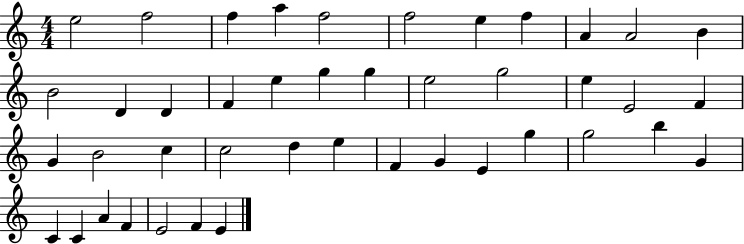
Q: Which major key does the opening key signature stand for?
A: C major